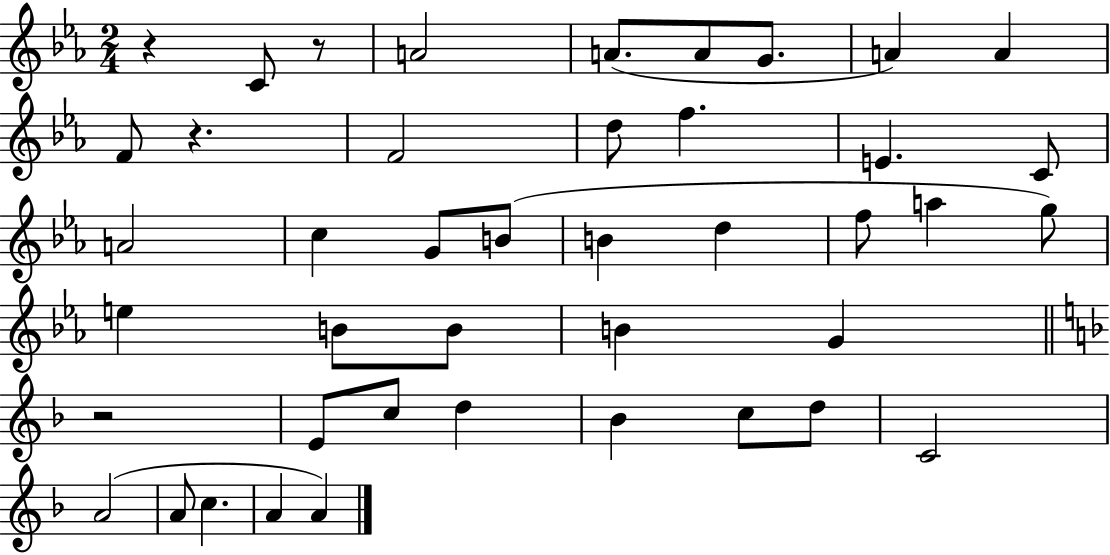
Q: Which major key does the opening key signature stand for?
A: Eb major